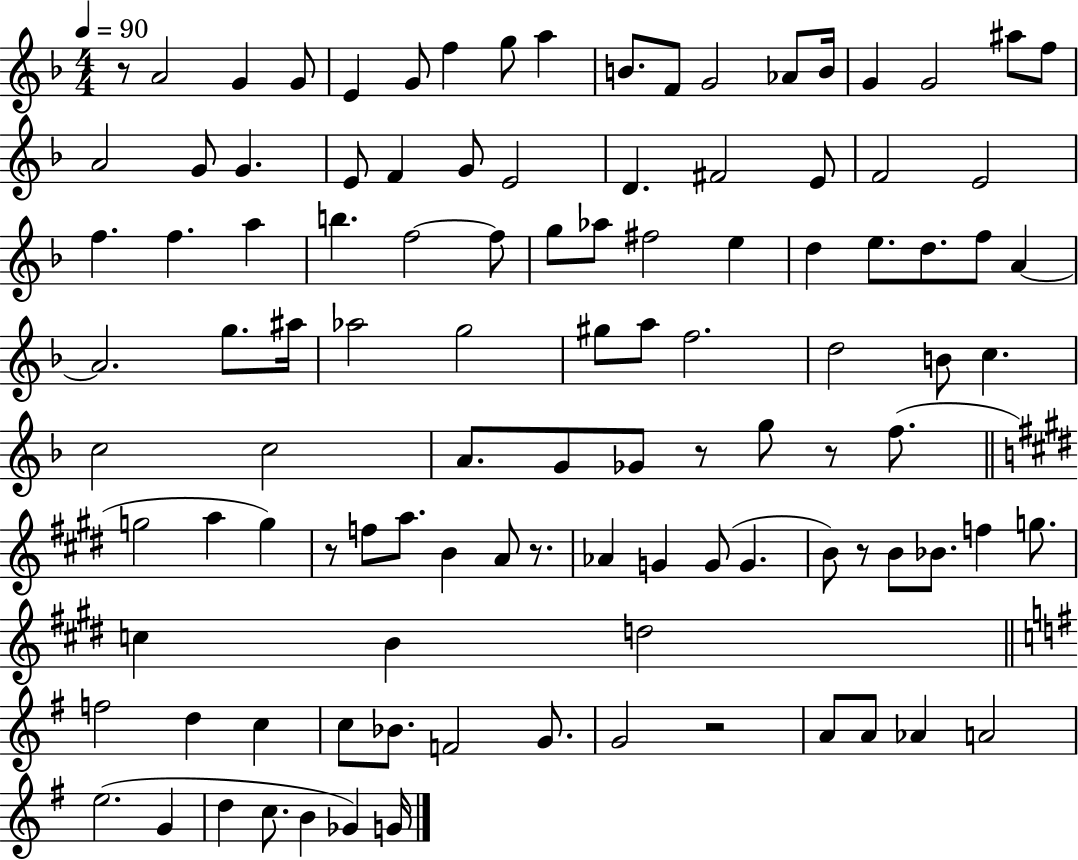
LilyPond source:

{
  \clef treble
  \numericTimeSignature
  \time 4/4
  \key f \major
  \tempo 4 = 90
  r8 a'2 g'4 g'8 | e'4 g'8 f''4 g''8 a''4 | b'8. f'8 g'2 aes'8 b'16 | g'4 g'2 ais''8 f''8 | \break a'2 g'8 g'4. | e'8 f'4 g'8 e'2 | d'4. fis'2 e'8 | f'2 e'2 | \break f''4. f''4. a''4 | b''4. f''2~ f''8 | g''8 aes''8 fis''2 e''4 | d''4 e''8. d''8. f''8 a'4~ | \break a'2. g''8. ais''16 | aes''2 g''2 | gis''8 a''8 f''2. | d''2 b'8 c''4. | \break c''2 c''2 | a'8. g'8 ges'8 r8 g''8 r8 f''8.( | \bar "||" \break \key e \major g''2 a''4 g''4) | r8 f''8 a''8. b'4 a'8 r8. | aes'4 g'4 g'8( g'4. | b'8) r8 b'8 bes'8. f''4 g''8. | \break c''4 b'4 d''2 | \bar "||" \break \key g \major f''2 d''4 c''4 | c''8 bes'8. f'2 g'8. | g'2 r2 | a'8 a'8 aes'4 a'2 | \break e''2.( g'4 | d''4 c''8. b'4 ges'4) g'16 | \bar "|."
}